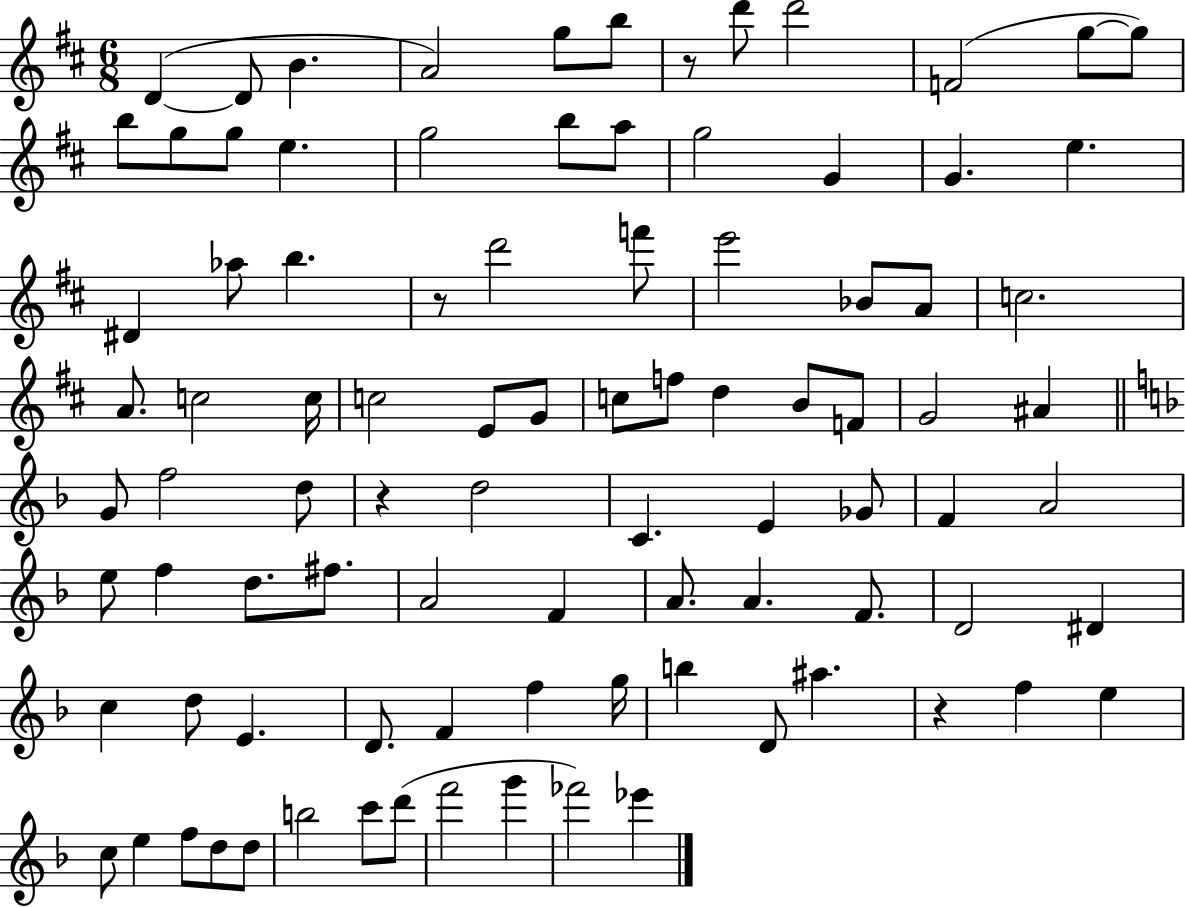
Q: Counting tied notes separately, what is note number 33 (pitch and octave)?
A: C5